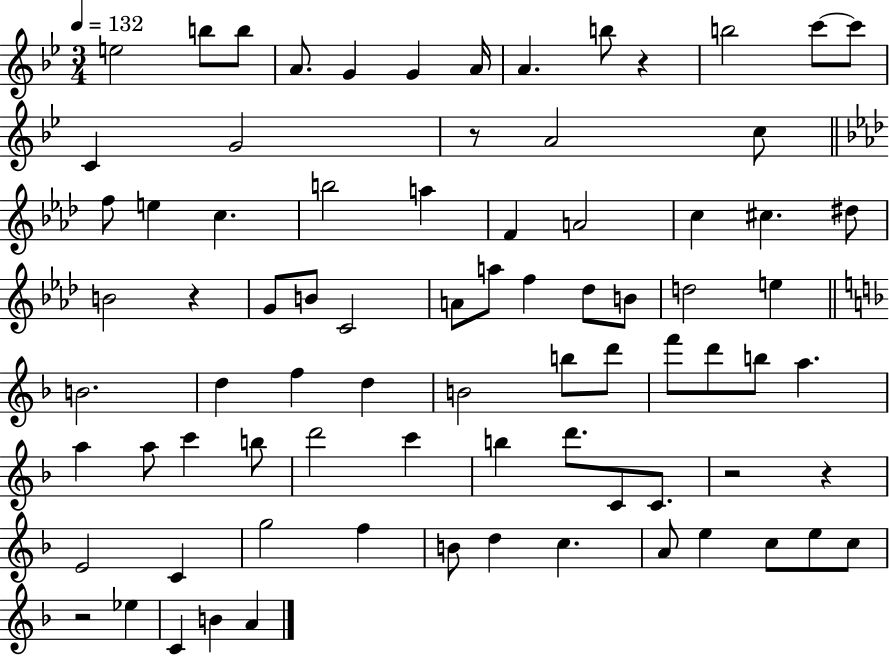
{
  \clef treble
  \numericTimeSignature
  \time 3/4
  \key bes \major
  \tempo 4 = 132
  e''2 b''8 b''8 | a'8. g'4 g'4 a'16 | a'4. b''8 r4 | b''2 c'''8~ c'''8 | \break c'4 g'2 | r8 a'2 c''8 | \bar "||" \break \key aes \major f''8 e''4 c''4. | b''2 a''4 | f'4 a'2 | c''4 cis''4. dis''8 | \break b'2 r4 | g'8 b'8 c'2 | a'8 a''8 f''4 des''8 b'8 | d''2 e''4 | \break \bar "||" \break \key d \minor b'2. | d''4 f''4 d''4 | b'2 b''8 d'''8 | f'''8 d'''8 b''8 a''4. | \break a''4 a''8 c'''4 b''8 | d'''2 c'''4 | b''4 d'''8. c'8 c'8. | r2 r4 | \break e'2 c'4 | g''2 f''4 | b'8 d''4 c''4. | a'8 e''4 c''8 e''8 c''8 | \break r2 ees''4 | c'4 b'4 a'4 | \bar "|."
}